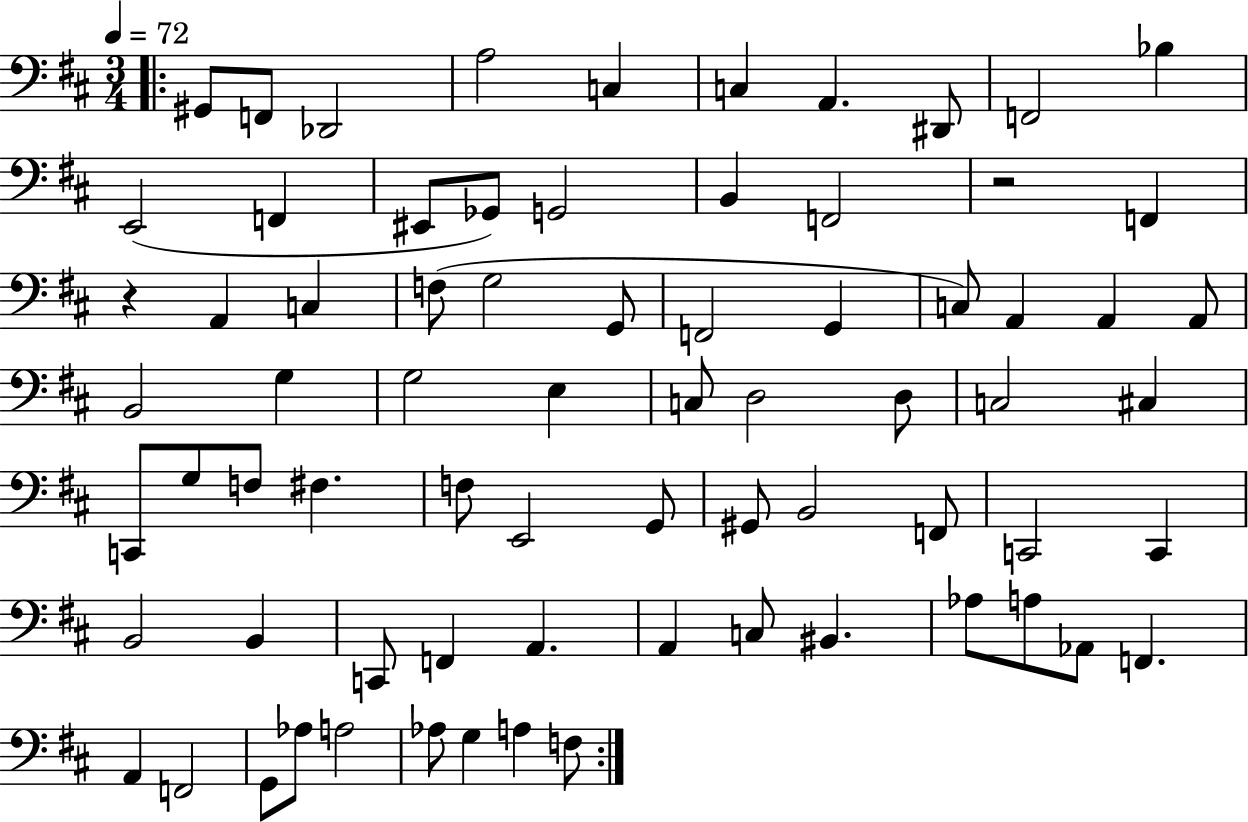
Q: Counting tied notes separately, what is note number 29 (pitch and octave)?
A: A2